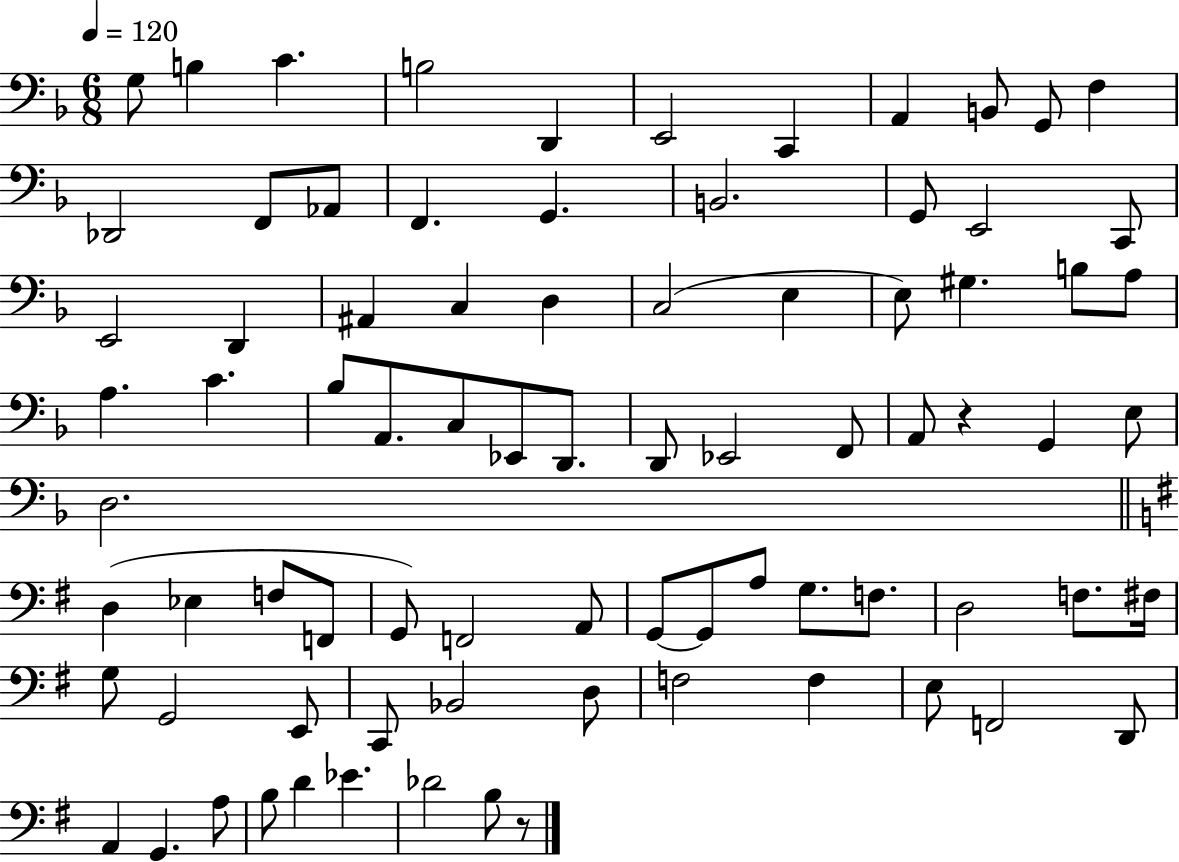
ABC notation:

X:1
T:
M:6/8
L:1/8
Q:1/4=120
K:F clef=bass
G, =B,2 C3 | =B,4 D,,2 | E,,4 C,,2 | A,,2 =B,, G,, F,2 |
_D,,4 F,, _A,, | F,,3 G,,3 | =B,,6 | G,, E,,4 C,, |
E,,4 D,,2 | ^A,,2 C,2 D,2 | (C,4 E,2 | E,) ^G,3 =B, A, |
A,3 C3 | B, A,,3/2 C, _E,, D,,3/2 | D,, _E,,4 F,, | A,, z2 G,,2 E, |
D,6 ||
K:Em clef=bass
(D,2 _E,2 =F, =F,, | G,,) =F,,4 A,, | G,,- G,, A, G,3/2 =F,3/2 | D,4 =F,3/2 ^F,/2 |
G, G,,4 E,, | C,, _B,,4 D, | =F,4 =F,2 | E, =F,,4 D,, |
A,,2 G,,3 A, | B, D2 _E3 | _D4 B, z |]